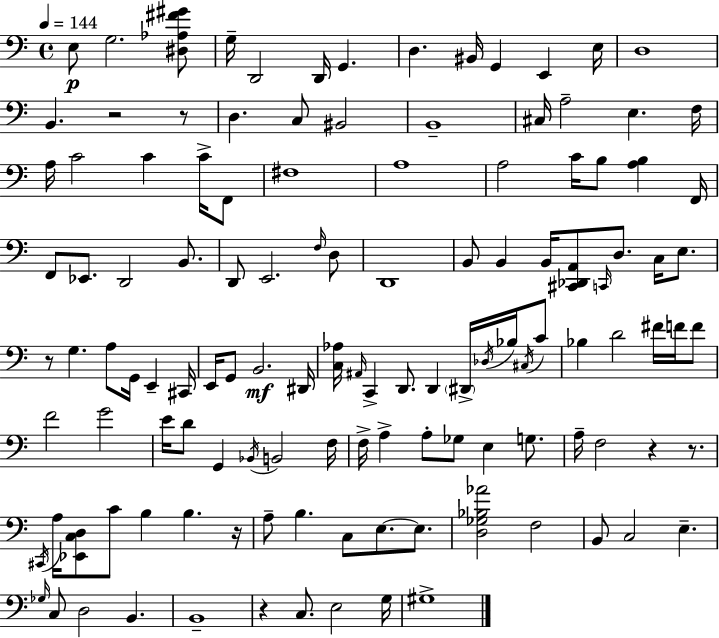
{
  \clef bass
  \time 4/4
  \defaultTimeSignature
  \key c \major
  \tempo 4 = 144
  e8\p g2. <dis aes fis' gis'>8 | g16-- d,2 d,16 g,4. | d4. bis,16 g,4 e,4 e16 | d1 | \break b,4. r2 r8 | d4. c8 bis,2 | b,1-- | cis16 a2-- e4. f16 | \break a16 c'2 c'4 c'16-> f,8 | fis1 | a1 | a2 c'16 b8 <a b>4 f,16 | \break f,8 ees,8. d,2 b,8. | d,8 e,2. \grace { f16 } d8 | d,1 | b,8 b,4 b,16 <cis, des, a,>8 \grace { c,16 } d8. c16 e8. | \break r8 g4. a8 g,16 e,4-- cis,16 | e,16 g,8 b,2.\mf dis,16 | <c aes>16 \grace { ais,16 } c,4-> d,8. d,4 \parenthesize dis,16-> \acciaccatura { des16 } bes16 \acciaccatura { cis16 } c'8 | bes4 d'2 fis'16 f'16 f'8 | \break f'2 g'2 | e'16 d'8 g,4 \acciaccatura { bes,16 } b,2 f16 | f16-> a4-> a8-. ges8 e4 g8. | a16-- f2 r4 r8. | \break \acciaccatura { cis,16 } a16 <ees, c d>8 c'8 b4 b4. r16 | a8-- b4. c8 e8.~ e8. | <d ges bes aes'>2 f2 | b,8 c2 e4.-- | \break \grace { ges16 } c8 d2 b,4. | b,1-- | r4 c8. e2 g16 | gis1-> | \break \bar "|."
}